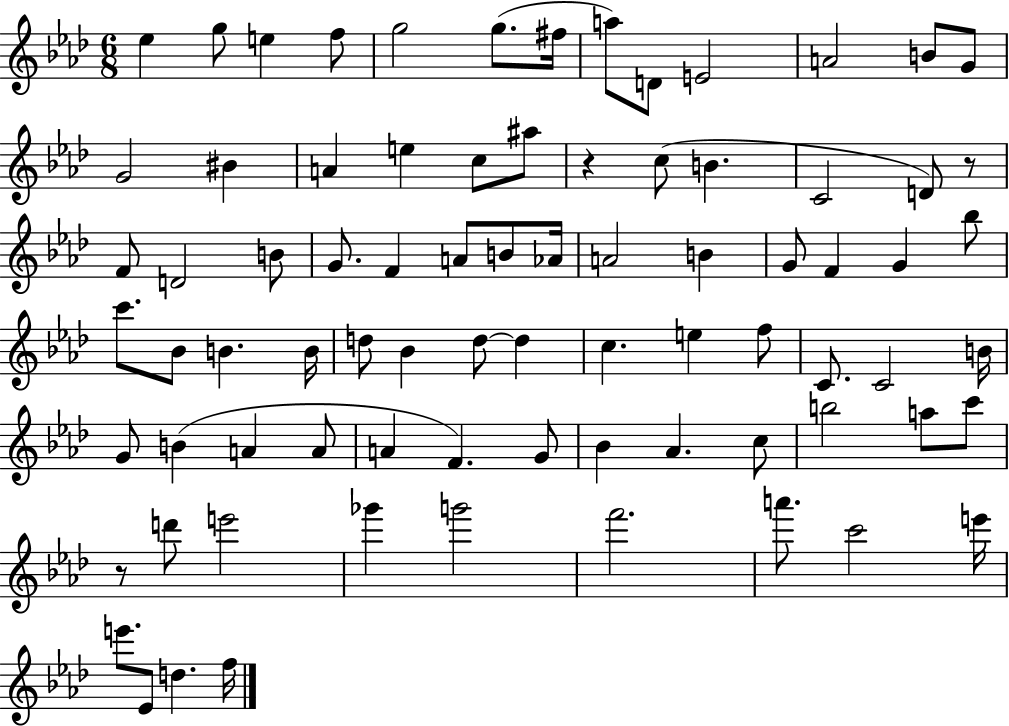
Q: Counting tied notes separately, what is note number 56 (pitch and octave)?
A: A4